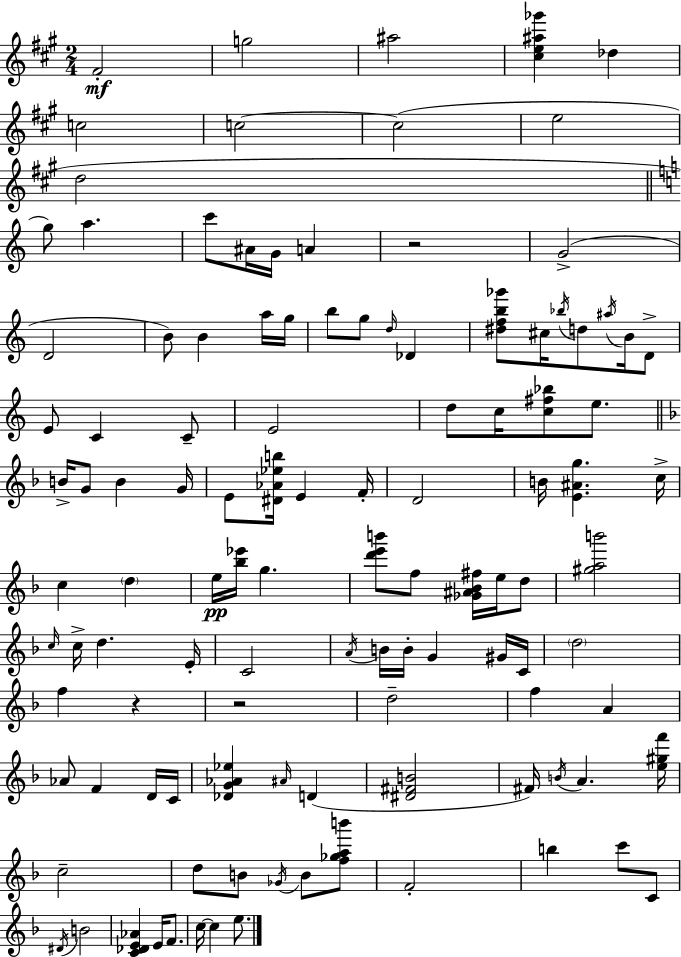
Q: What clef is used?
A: treble